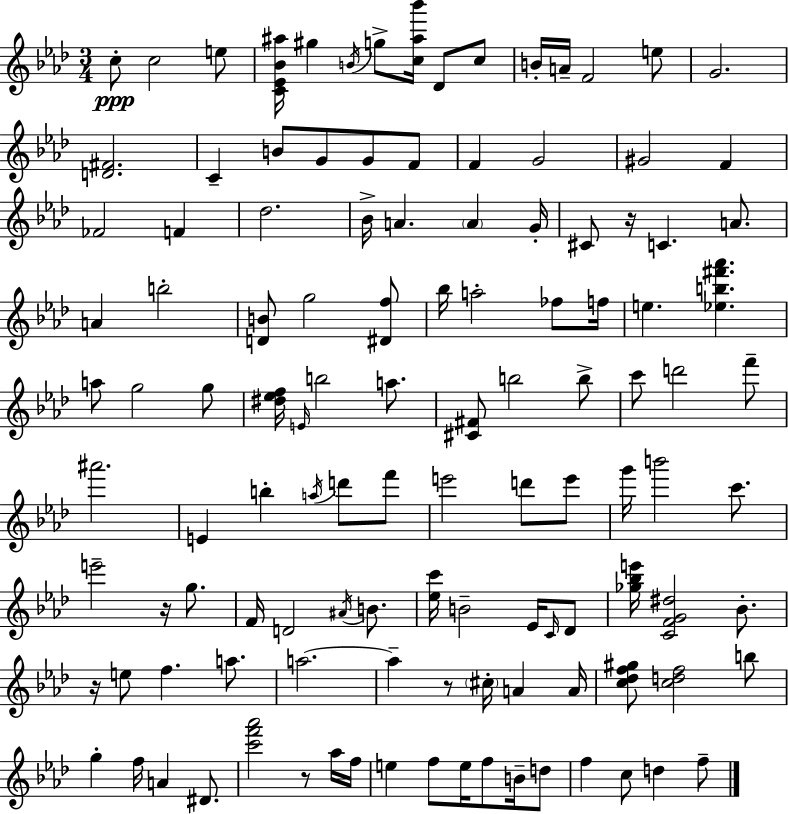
C5/e C5/h E5/e [C4,Eb4,Bb4,A#5]/s G#5/q {B4/s} G5/e [C5,A#5,Bb6]/s Db4/e C5/e B4/s A4/s F4/h E5/e G4/h. [D4,F#4]/h. C4/q B4/e G4/e G4/e F4/e F4/q G4/h G#4/h F4/q Fb4/h F4/q Db5/h. Bb4/s A4/q. A4/q G4/s C#4/e R/s C4/q. A4/e. A4/q B5/h [D4,B4]/e G5/h [D#4,F5]/e Bb5/s A5/h Fb5/e F5/s E5/q. [Eb5,B5,F#6,Ab6]/q. A5/e G5/h G5/e [D#5,Eb5,F5]/s {E4/s} B5/h A5/e. [C#4,F#4]/e B5/h B5/e C6/e D6/h F6/e A#6/h. E4/q B5/q {A5/s} D6/e F6/e E6/h D6/e E6/e G6/s B6/h C6/e. E6/h R/s G5/e. F4/s D4/h {A#4/s} B4/e. [Eb5,C6]/s B4/h Eb4/s {C4/s} Db4/e [Gb5,Bb5,E6]/s [C4,F4,G4,D#5]/h Bb4/e. R/s E5/e F5/q. A5/e. A5/h. A5/q R/e C#5/s A4/q A4/s [C5,Db5,F5,G#5]/e [C5,D5,F5]/h B5/e G5/q F5/s A4/q D#4/e. [C6,F6,Ab6]/h R/e Ab5/s F5/s E5/q F5/e E5/s F5/e B4/s D5/e F5/q C5/e D5/q F5/e